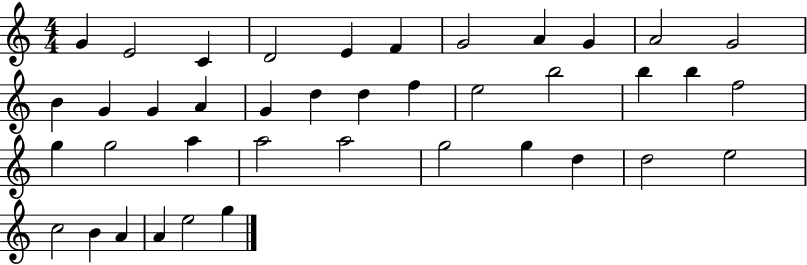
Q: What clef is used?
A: treble